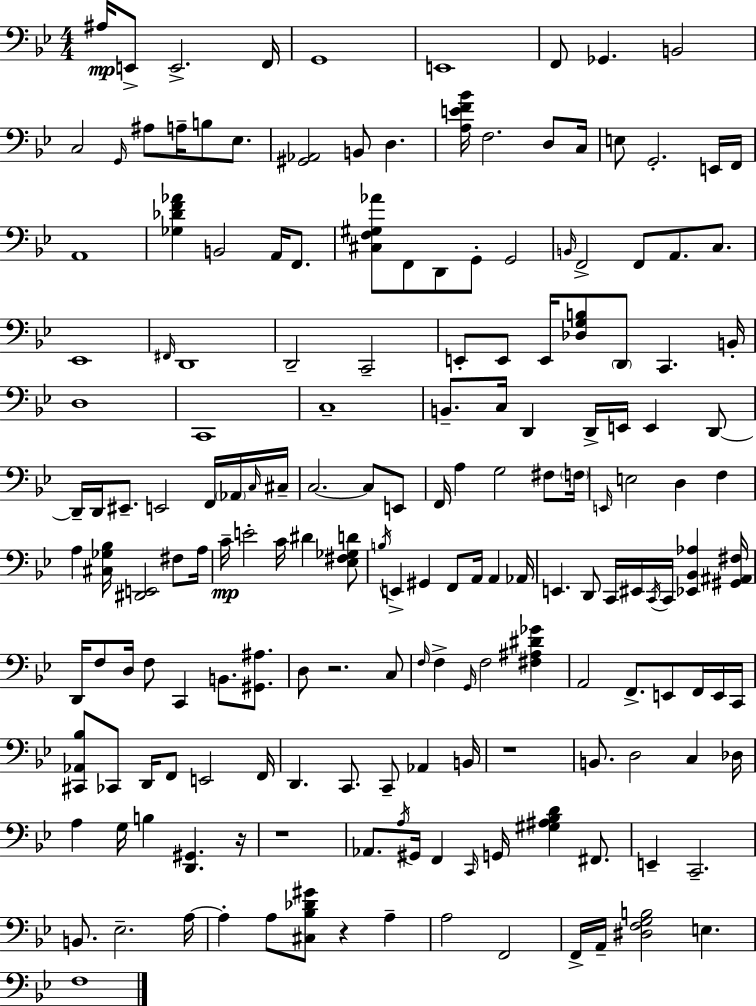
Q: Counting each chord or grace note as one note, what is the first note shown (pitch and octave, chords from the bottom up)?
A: A#3